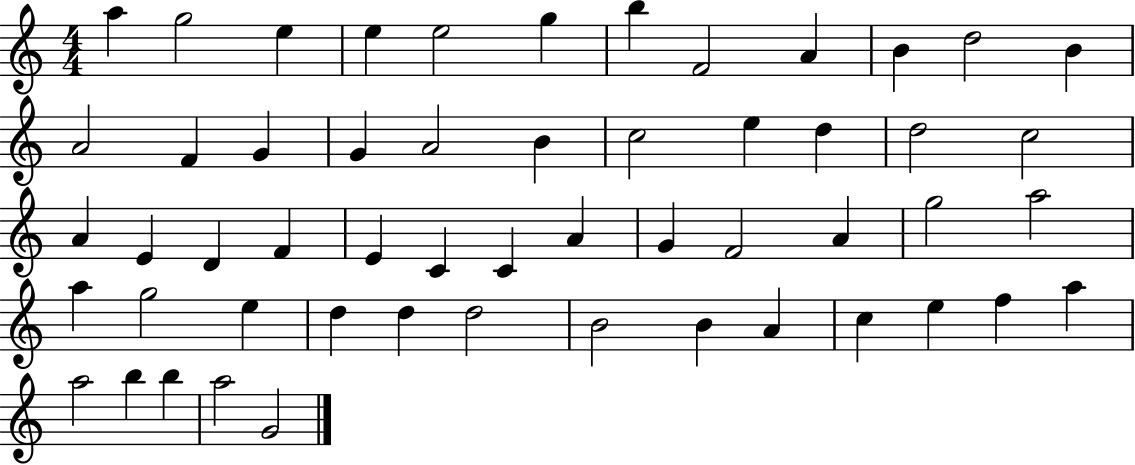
{
  \clef treble
  \numericTimeSignature
  \time 4/4
  \key c \major
  a''4 g''2 e''4 | e''4 e''2 g''4 | b''4 f'2 a'4 | b'4 d''2 b'4 | \break a'2 f'4 g'4 | g'4 a'2 b'4 | c''2 e''4 d''4 | d''2 c''2 | \break a'4 e'4 d'4 f'4 | e'4 c'4 c'4 a'4 | g'4 f'2 a'4 | g''2 a''2 | \break a''4 g''2 e''4 | d''4 d''4 d''2 | b'2 b'4 a'4 | c''4 e''4 f''4 a''4 | \break a''2 b''4 b''4 | a''2 g'2 | \bar "|."
}